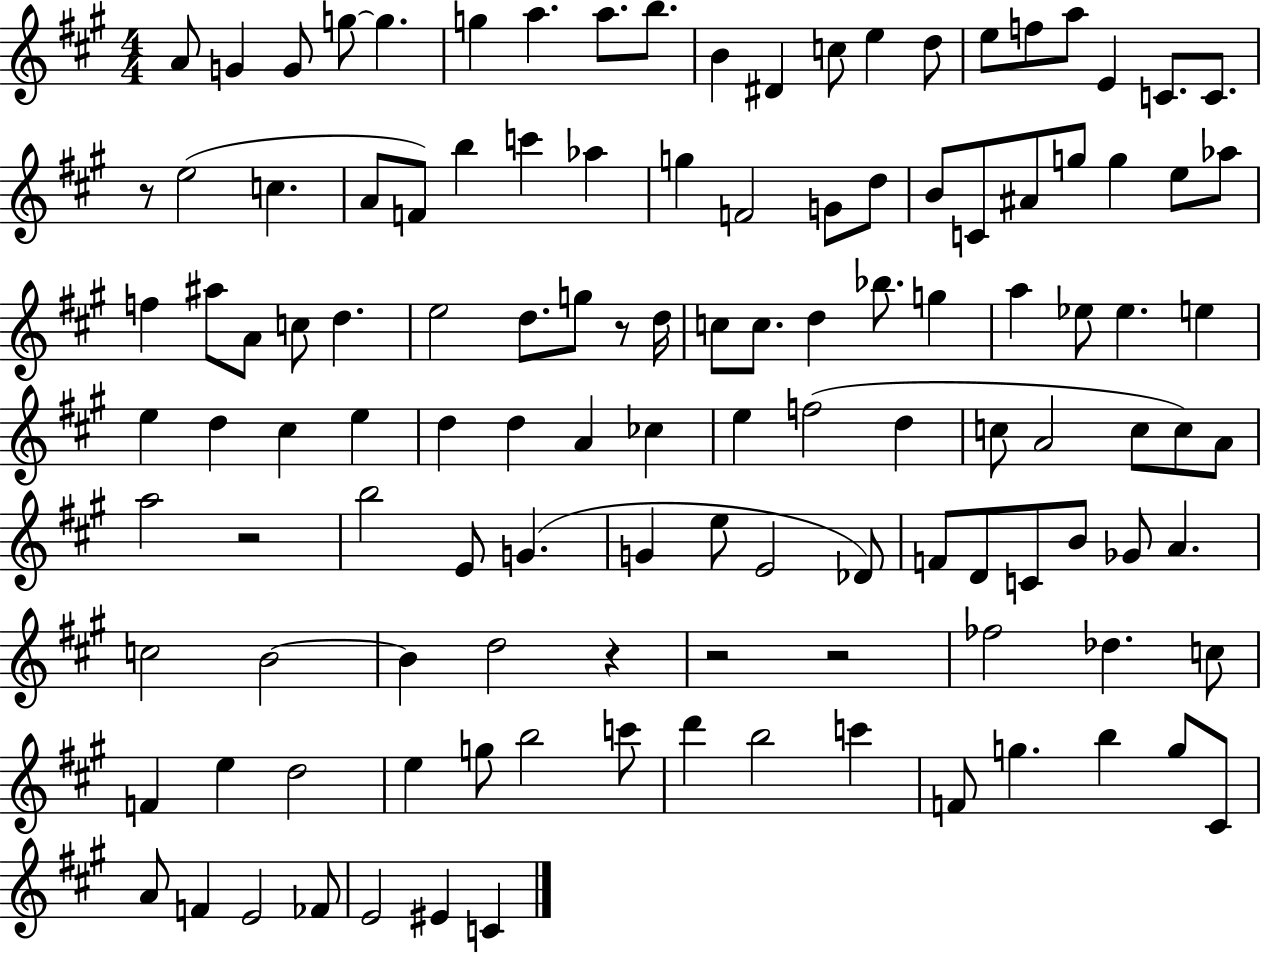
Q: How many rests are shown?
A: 6